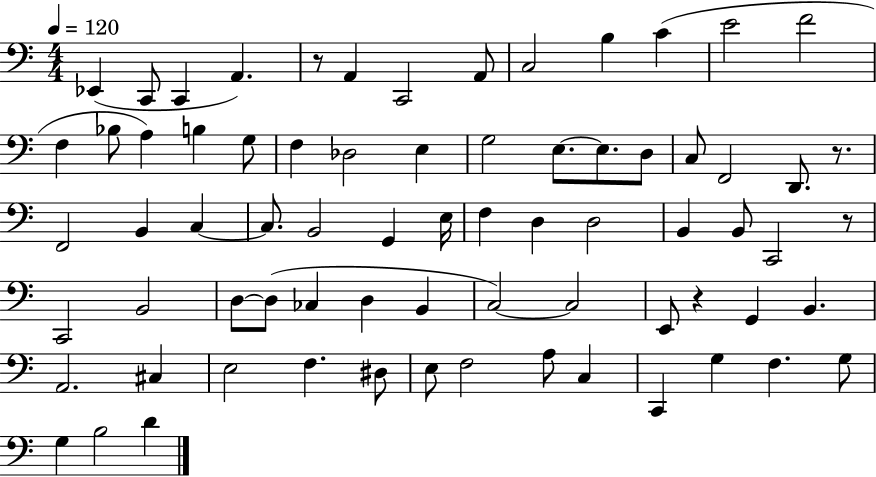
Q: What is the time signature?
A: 4/4